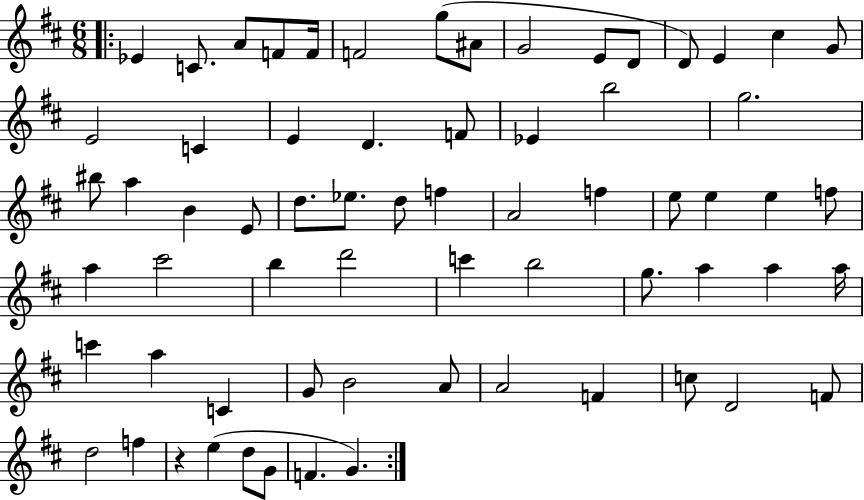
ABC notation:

X:1
T:
M:6/8
L:1/8
K:D
|: _E2 =C3/2 A =F =F/2 | =F4 (g ^A | G4 E D | D) E2 c2 G |
E4 =C2 | E2 D3 =F | _E2 b4 | g6 |
^b a2 =B2 E | d3/2 _e3/2 d =f2 | A4 =f2 | e e2 e2 =f |
a2 c'4 | b2 d'4 | =c'2 b4 | g3/2 a2 a2 a/2 |
=c'2 a2 =C2 | G B4 A | A4 =F2 | =c D4 =F |
d4 =f2 | z2 (e2 d G | =F3 G3) :|